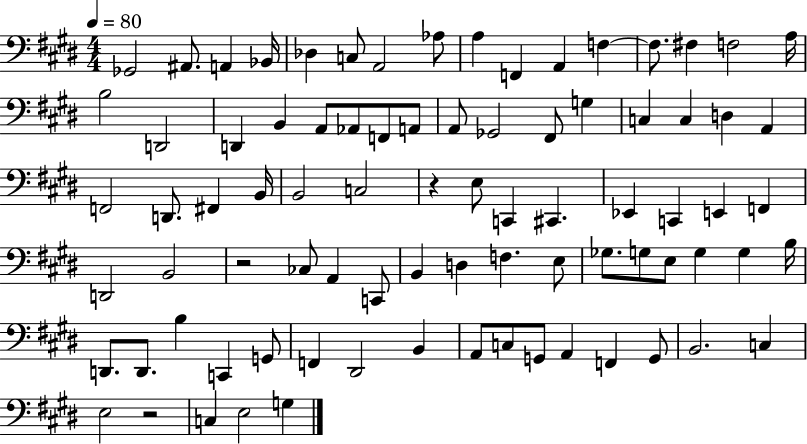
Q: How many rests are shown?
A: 3